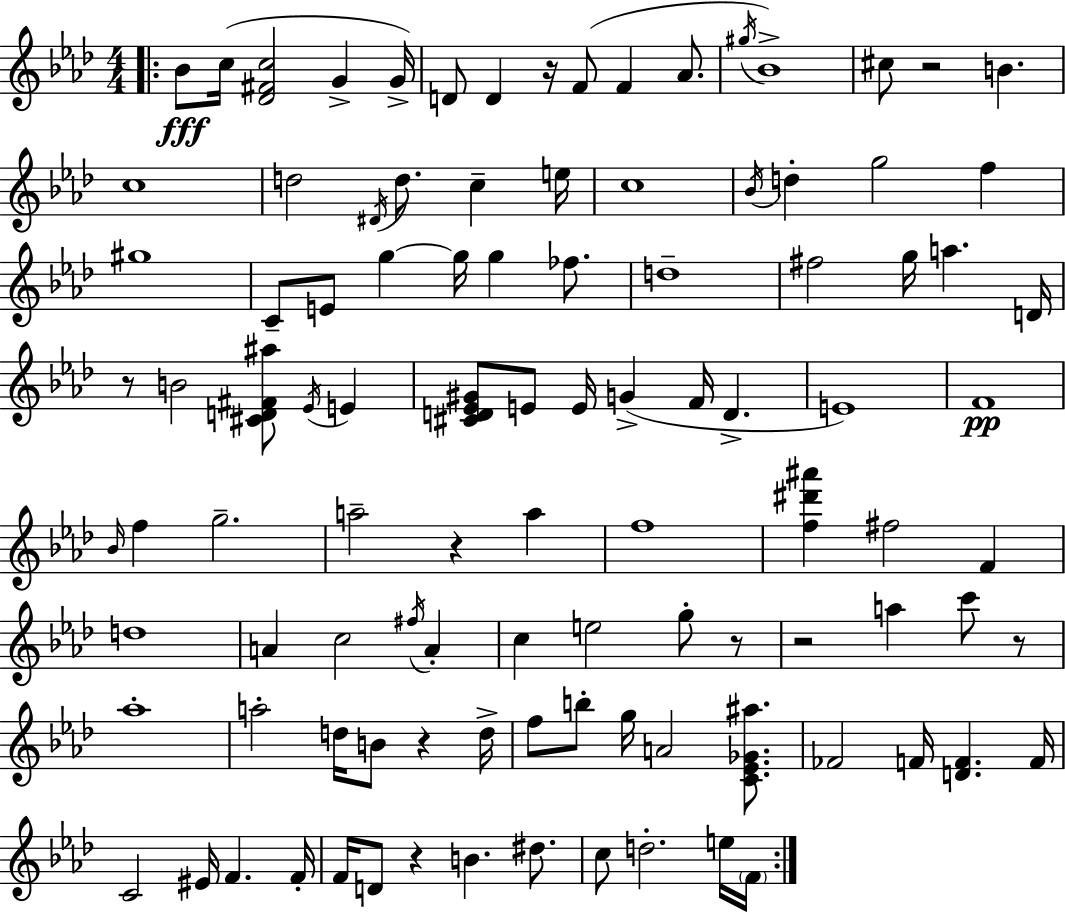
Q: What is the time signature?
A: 4/4